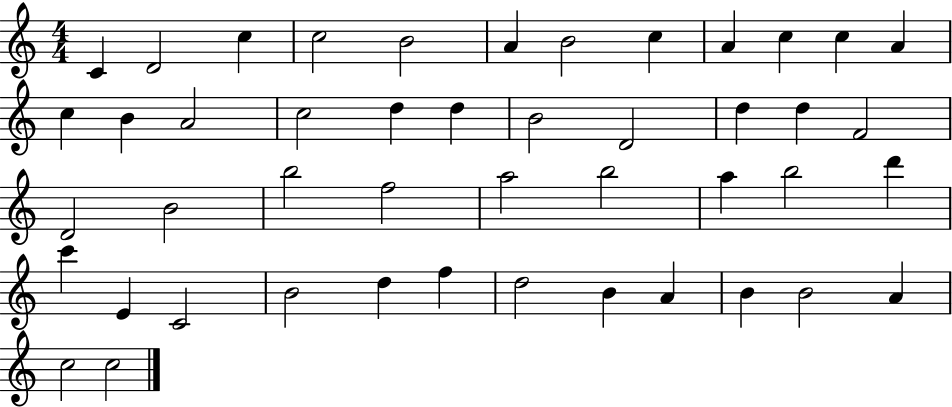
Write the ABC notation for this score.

X:1
T:
M:4/4
L:1/8
K:C
C2 D4 c2 | c4 B4 | A2 B4 c2 | A2 c2 c2 A2 |
c2 B2 A4 | c4 d2 d2 | B4 D4 | d2 d2 F4 |
D4 B4 | b4 f4 | a4 b4 | a2 b4 d'2 |
c'2 E2 C4 | B4 d2 f2 | d4 B2 A2 | B2 B4 A2 |
c4 c4 |]